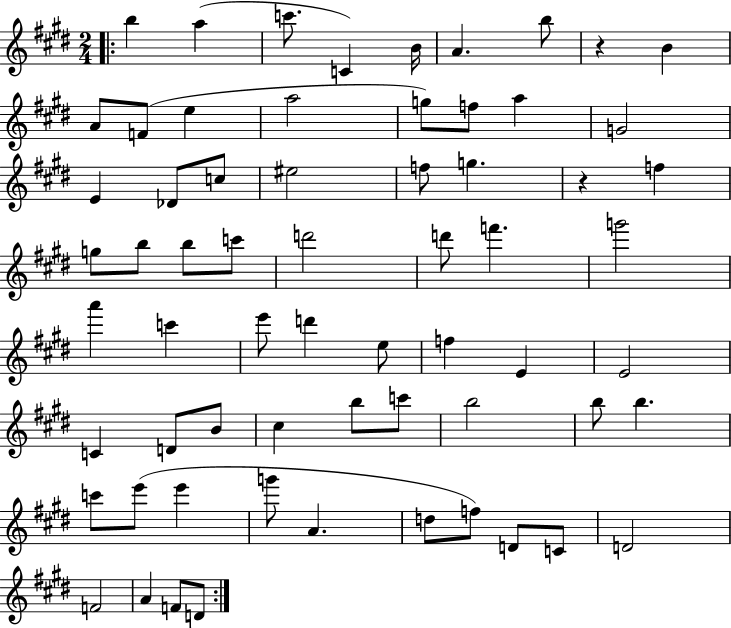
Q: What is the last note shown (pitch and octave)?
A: D4